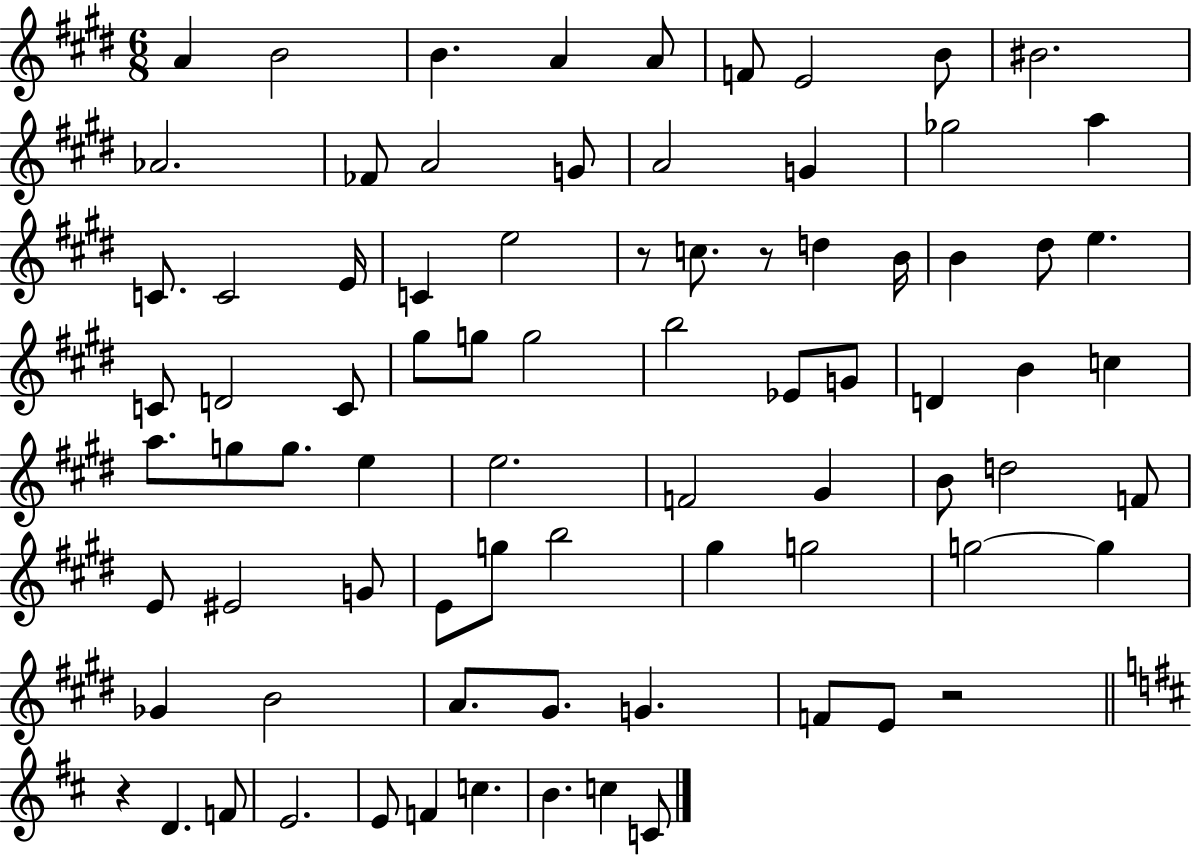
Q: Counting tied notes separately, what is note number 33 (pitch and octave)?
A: G5